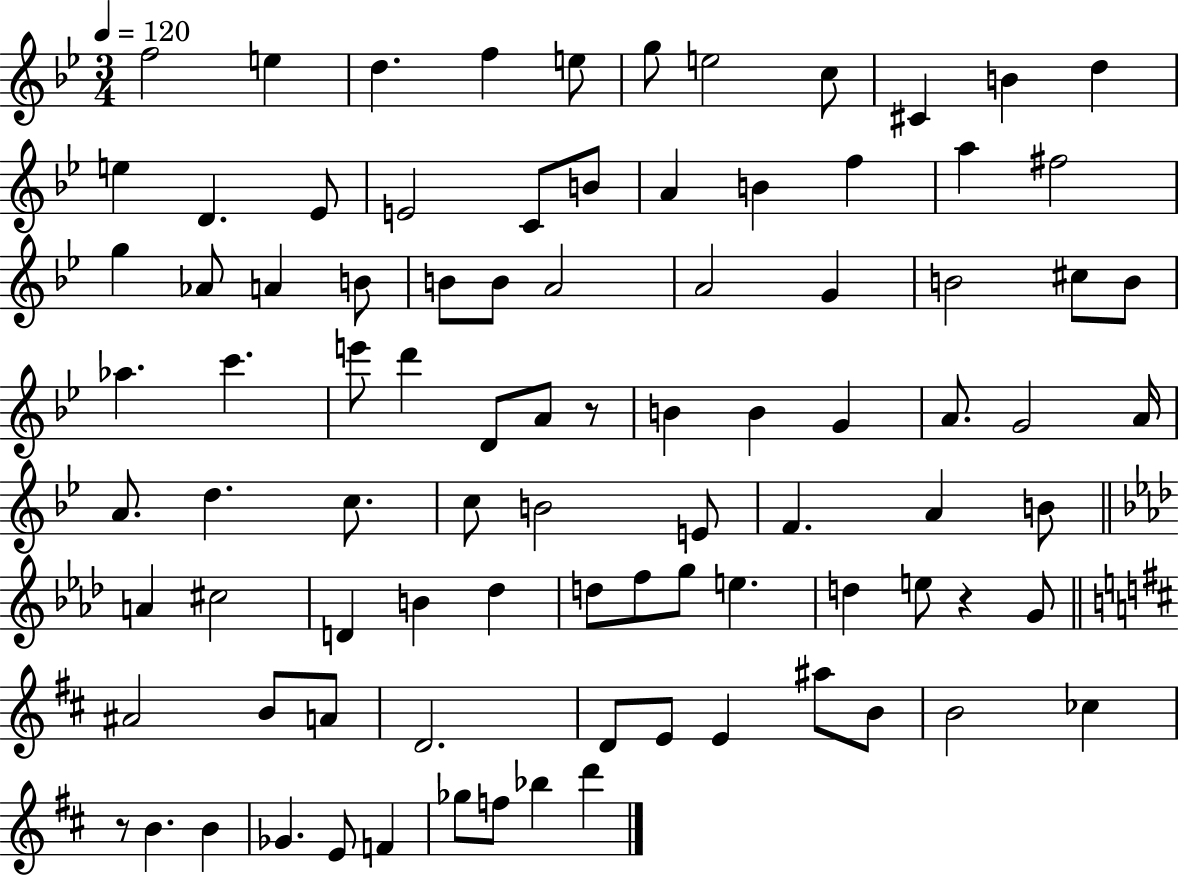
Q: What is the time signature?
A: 3/4